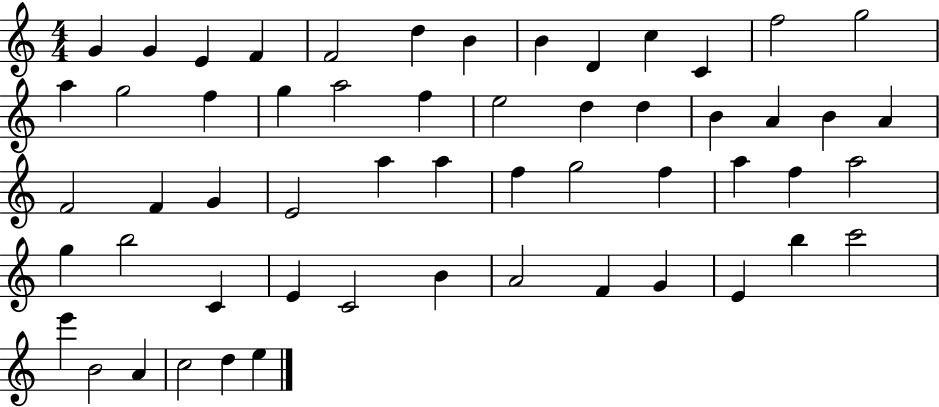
{
  \clef treble
  \numericTimeSignature
  \time 4/4
  \key c \major
  g'4 g'4 e'4 f'4 | f'2 d''4 b'4 | b'4 d'4 c''4 c'4 | f''2 g''2 | \break a''4 g''2 f''4 | g''4 a''2 f''4 | e''2 d''4 d''4 | b'4 a'4 b'4 a'4 | \break f'2 f'4 g'4 | e'2 a''4 a''4 | f''4 g''2 f''4 | a''4 f''4 a''2 | \break g''4 b''2 c'4 | e'4 c'2 b'4 | a'2 f'4 g'4 | e'4 b''4 c'''2 | \break e'''4 b'2 a'4 | c''2 d''4 e''4 | \bar "|."
}